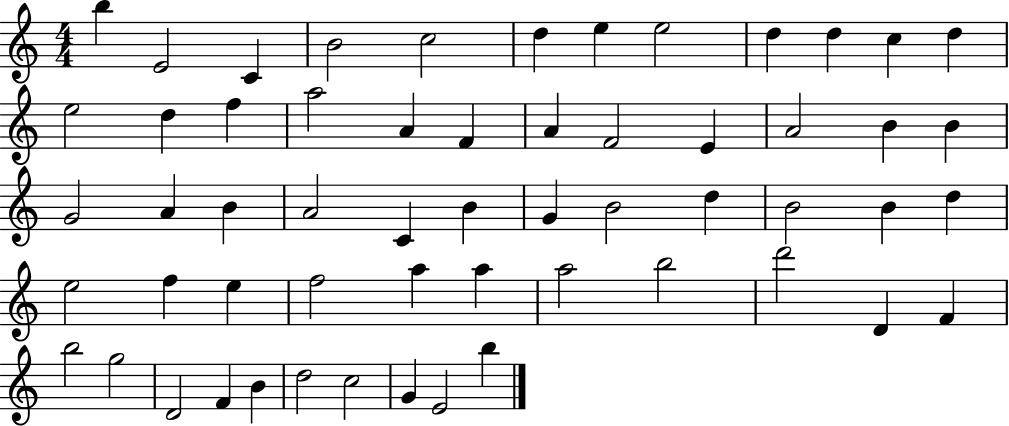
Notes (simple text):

B5/q E4/h C4/q B4/h C5/h D5/q E5/q E5/h D5/q D5/q C5/q D5/q E5/h D5/q F5/q A5/h A4/q F4/q A4/q F4/h E4/q A4/h B4/q B4/q G4/h A4/q B4/q A4/h C4/q B4/q G4/q B4/h D5/q B4/h B4/q D5/q E5/h F5/q E5/q F5/h A5/q A5/q A5/h B5/h D6/h D4/q F4/q B5/h G5/h D4/h F4/q B4/q D5/h C5/h G4/q E4/h B5/q